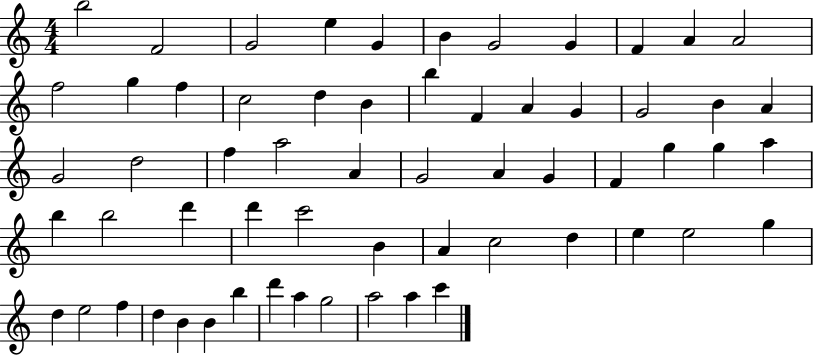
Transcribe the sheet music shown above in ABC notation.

X:1
T:
M:4/4
L:1/8
K:C
b4 F4 | G4 e2 G2 | B2 G4 G2 | F2 A2 A4 |
f4 g2 f2 | c4 d2 B2 | b2 F2 A2 G2 | G4 B2 A2 |
G4 d4 | f2 a4 A2 | G4 A2 G2 | F2 g2 g2 a2 |
b2 b4 d'2 | d'2 c'4 B2 | A2 c4 d2 | e2 e4 g2 |
d2 e4 f2 | d2 B2 B2 b2 | d'2 a2 g4 | a4 a2 c'2 |]